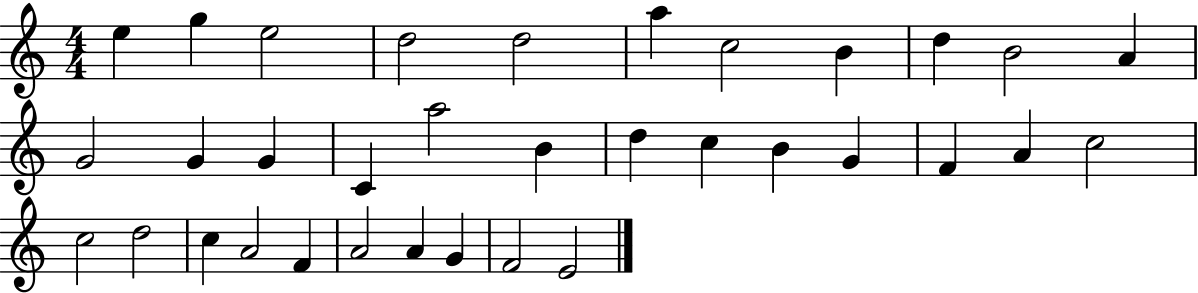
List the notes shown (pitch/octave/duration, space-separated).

E5/q G5/q E5/h D5/h D5/h A5/q C5/h B4/q D5/q B4/h A4/q G4/h G4/q G4/q C4/q A5/h B4/q D5/q C5/q B4/q G4/q F4/q A4/q C5/h C5/h D5/h C5/q A4/h F4/q A4/h A4/q G4/q F4/h E4/h